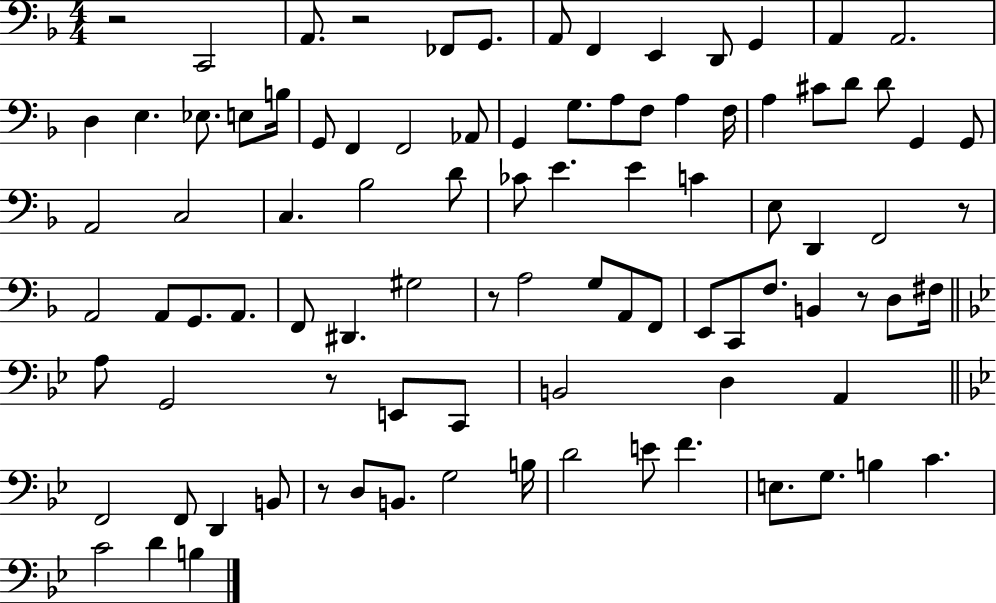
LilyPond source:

{
  \clef bass
  \numericTimeSignature
  \time 4/4
  \key f \major
  r2 c,2 | a,8. r2 fes,8 g,8. | a,8 f,4 e,4 d,8 g,4 | a,4 a,2. | \break d4 e4. ees8. e8 b16 | g,8 f,4 f,2 aes,8 | g,4 g8. a8 f8 a4 f16 | a4 cis'8 d'8 d'8 g,4 g,8 | \break a,2 c2 | c4. bes2 d'8 | ces'8 e'4. e'4 c'4 | e8 d,4 f,2 r8 | \break a,2 a,8 g,8. a,8. | f,8 dis,4. gis2 | r8 a2 g8 a,8 f,8 | e,8 c,8 f8. b,4 r8 d8 fis16 | \break \bar "||" \break \key g \minor a8 g,2 r8 e,8 c,8 | b,2 d4 a,4 | \bar "||" \break \key g \minor f,2 f,8 d,4 b,8 | r8 d8 b,8. g2 b16 | d'2 e'8 f'4. | e8. g8. b4 c'4. | \break c'2 d'4 b4 | \bar "|."
}